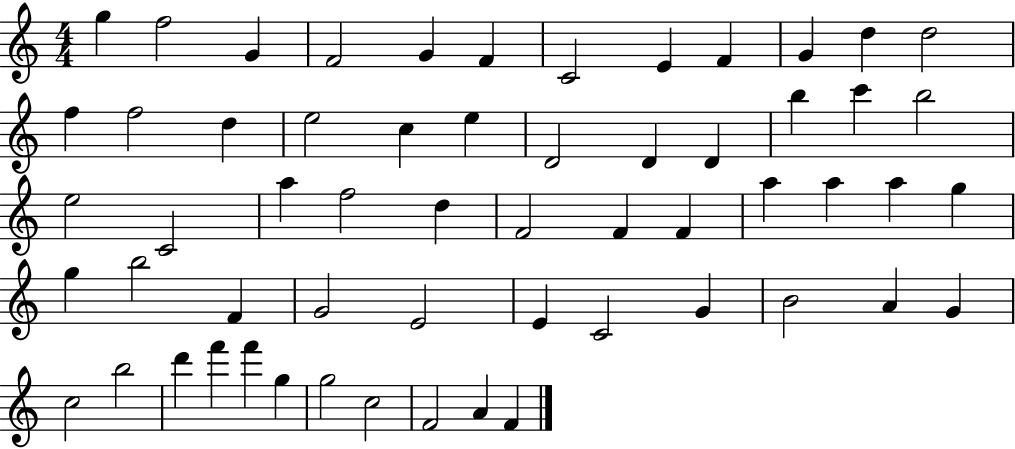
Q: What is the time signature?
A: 4/4